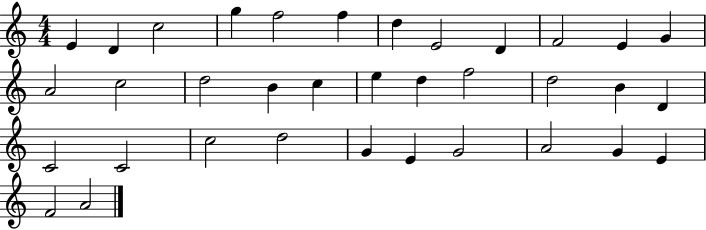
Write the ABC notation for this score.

X:1
T:
M:4/4
L:1/8
K:C
E2 D2 c4 | g2 f4 f2 | d2 E4 D2 | F4 E2 G2 |
A4 c4 | d4 B2 c2 | e2 d2 f4 | d4 B2 D2 |
C4 C4 | c4 d4 | G2 E2 G4 | A4 G2 E2 |
F4 A4 |]